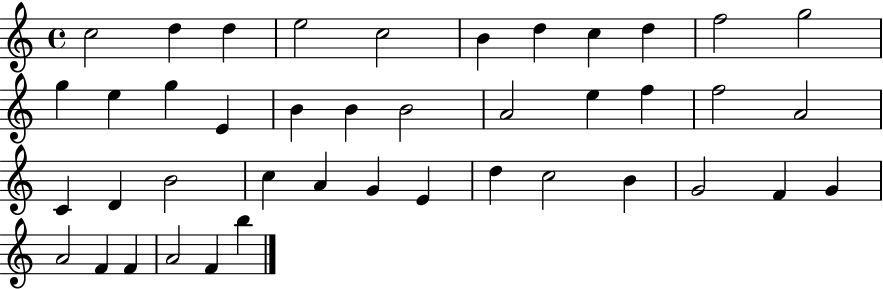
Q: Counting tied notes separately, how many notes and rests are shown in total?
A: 42